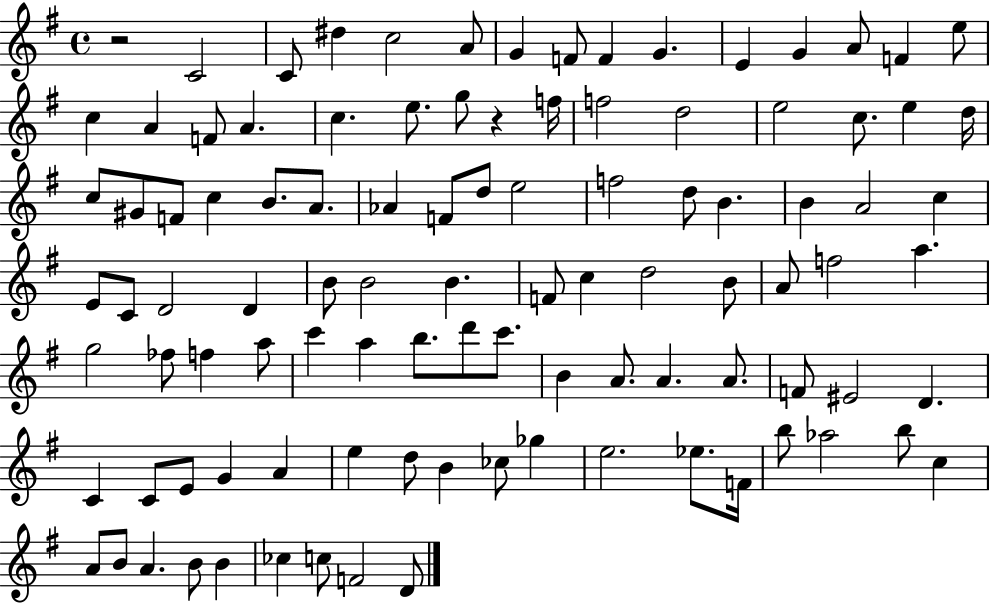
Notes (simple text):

R/h C4/h C4/e D#5/q C5/h A4/e G4/q F4/e F4/q G4/q. E4/q G4/q A4/e F4/q E5/e C5/q A4/q F4/e A4/q. C5/q. E5/e. G5/e R/q F5/s F5/h D5/h E5/h C5/e. E5/q D5/s C5/e G#4/e F4/e C5/q B4/e. A4/e. Ab4/q F4/e D5/e E5/h F5/h D5/e B4/q. B4/q A4/h C5/q E4/e C4/e D4/h D4/q B4/e B4/h B4/q. F4/e C5/q D5/h B4/e A4/e F5/h A5/q. G5/h Fb5/e F5/q A5/e C6/q A5/q B5/e. D6/e C6/e. B4/q A4/e. A4/q. A4/e. F4/e E#4/h D4/q. C4/q C4/e E4/e G4/q A4/q E5/q D5/e B4/q Cb5/e Gb5/q E5/h. Eb5/e. F4/s B5/e Ab5/h B5/e C5/q A4/e B4/e A4/q. B4/e B4/q Cb5/q C5/e F4/h D4/e